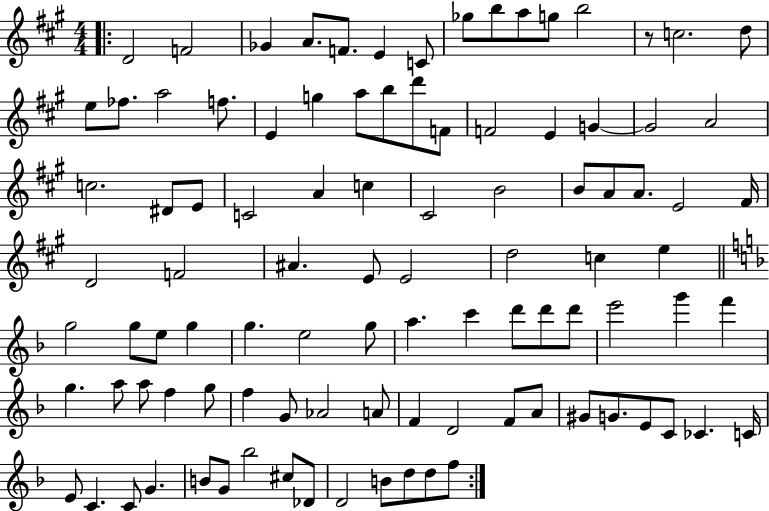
{
  \clef treble
  \numericTimeSignature
  \time 4/4
  \key a \major
  \repeat volta 2 { \bar ".|:" d'2 f'2 | ges'4 a'8. f'8. e'4 c'8 | ges''8 b''8 a''8 g''8 b''2 | r8 c''2. d''8 | \break e''8 fes''8. a''2 f''8. | e'4 g''4 a''8 b''8 d'''8 f'8 | f'2 e'4 g'4~ | g'2 a'2 | \break c''2. dis'8 e'8 | c'2 a'4 c''4 | cis'2 b'2 | b'8 a'8 a'8. e'2 fis'16 | \break d'2 f'2 | ais'4. e'8 e'2 | d''2 c''4 e''4 | \bar "||" \break \key f \major g''2 g''8 e''8 g''4 | g''4. e''2 g''8 | a''4. c'''4 d'''8 d'''8 d'''8 | e'''2 g'''4 f'''4 | \break g''4. a''8 a''8 f''4 g''8 | f''4 g'8 aes'2 a'8 | f'4 d'2 f'8 a'8 | gis'8 g'8. e'8 c'8 ces'4. c'16 | \break e'8 c'4. c'8 g'4. | b'8 g'8 bes''2 cis''8 des'8 | d'2 b'8 d''8 d''8 f''8 | }
}